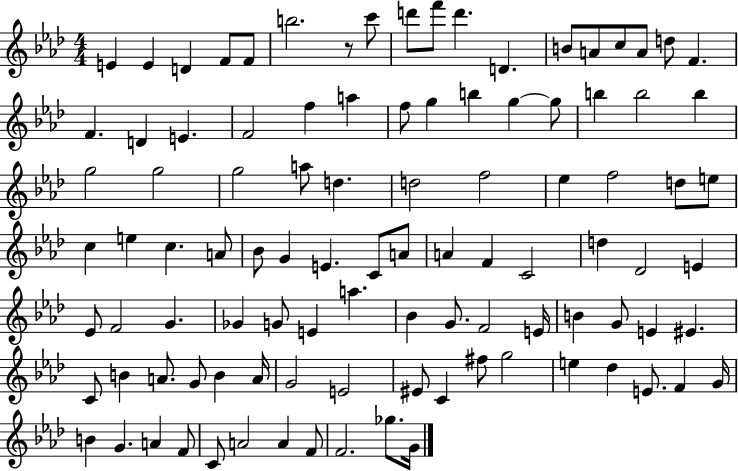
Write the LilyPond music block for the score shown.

{
  \clef treble
  \numericTimeSignature
  \time 4/4
  \key aes \major
  e'4 e'4 d'4 f'8 f'8 | b''2. r8 c'''8 | d'''8 f'''8 d'''4. d'4. | b'8 a'8 c''8 a'8 d''8 f'4. | \break f'4. d'4 e'4. | f'2 f''4 a''4 | f''8 g''4 b''4 g''4~ g''8 | b''4 b''2 b''4 | \break g''2 g''2 | g''2 a''8 d''4. | d''2 f''2 | ees''4 f''2 d''8 e''8 | \break c''4 e''4 c''4. a'8 | bes'8 g'4 e'4. c'8 a'8 | a'4 f'4 c'2 | d''4 des'2 e'4 | \break ees'8 f'2 g'4. | ges'4 g'8 e'4 a''4. | bes'4 g'8. f'2 e'16 | b'4 g'8 e'4 eis'4. | \break c'8 b'4 a'8. g'8 b'4 a'16 | g'2 e'2 | eis'8 c'4 fis''8 g''2 | e''4 des''4 e'8. f'4 g'16 | \break b'4 g'4. a'4 f'8 | c'8 a'2 a'4 f'8 | f'2. ges''8. g'16 | \bar "|."
}